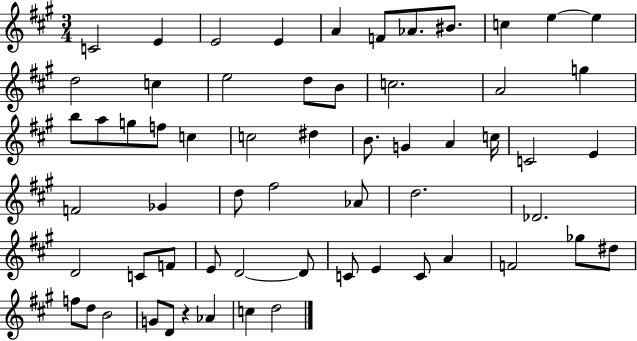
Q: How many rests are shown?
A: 1